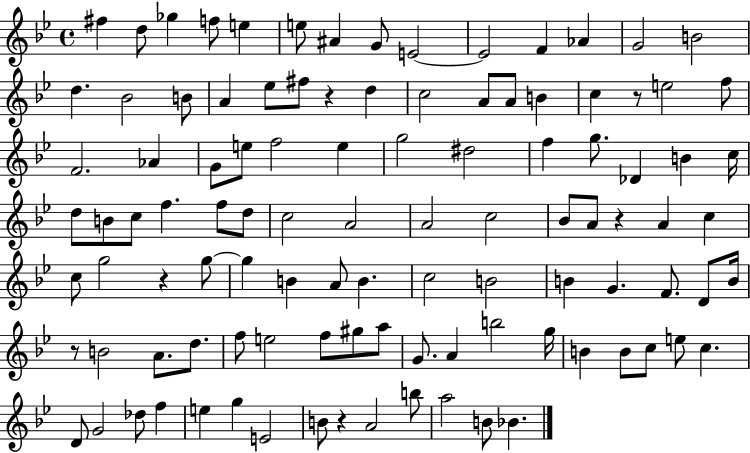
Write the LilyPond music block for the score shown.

{
  \clef treble
  \time 4/4
  \defaultTimeSignature
  \key bes \major
  fis''4 d''8 ges''4 f''8 e''4 | e''8 ais'4 g'8 e'2~ | e'2 f'4 aes'4 | g'2 b'2 | \break d''4. bes'2 b'8 | a'4 ees''8 fis''8 r4 d''4 | c''2 a'8 a'8 b'4 | c''4 r8 e''2 f''8 | \break f'2. aes'4 | g'8 e''8 f''2 e''4 | g''2 dis''2 | f''4 g''8. des'4 b'4 c''16 | \break d''8 b'8 c''8 f''4. f''8 d''8 | c''2 a'2 | a'2 c''2 | bes'8 a'8 r4 a'4 c''4 | \break c''8 g''2 r4 g''8~ | g''4 b'4 a'8 b'4. | c''2 b'2 | b'4 g'4. f'8. d'8 b'16 | \break r8 b'2 a'8. d''8. | f''8 e''2 f''8 gis''8 a''8 | g'8. a'4 b''2 g''16 | b'4 b'8 c''8 e''8 c''4. | \break d'8 g'2 des''8 f''4 | e''4 g''4 e'2 | b'8 r4 a'2 b''8 | a''2 b'8 bes'4. | \break \bar "|."
}